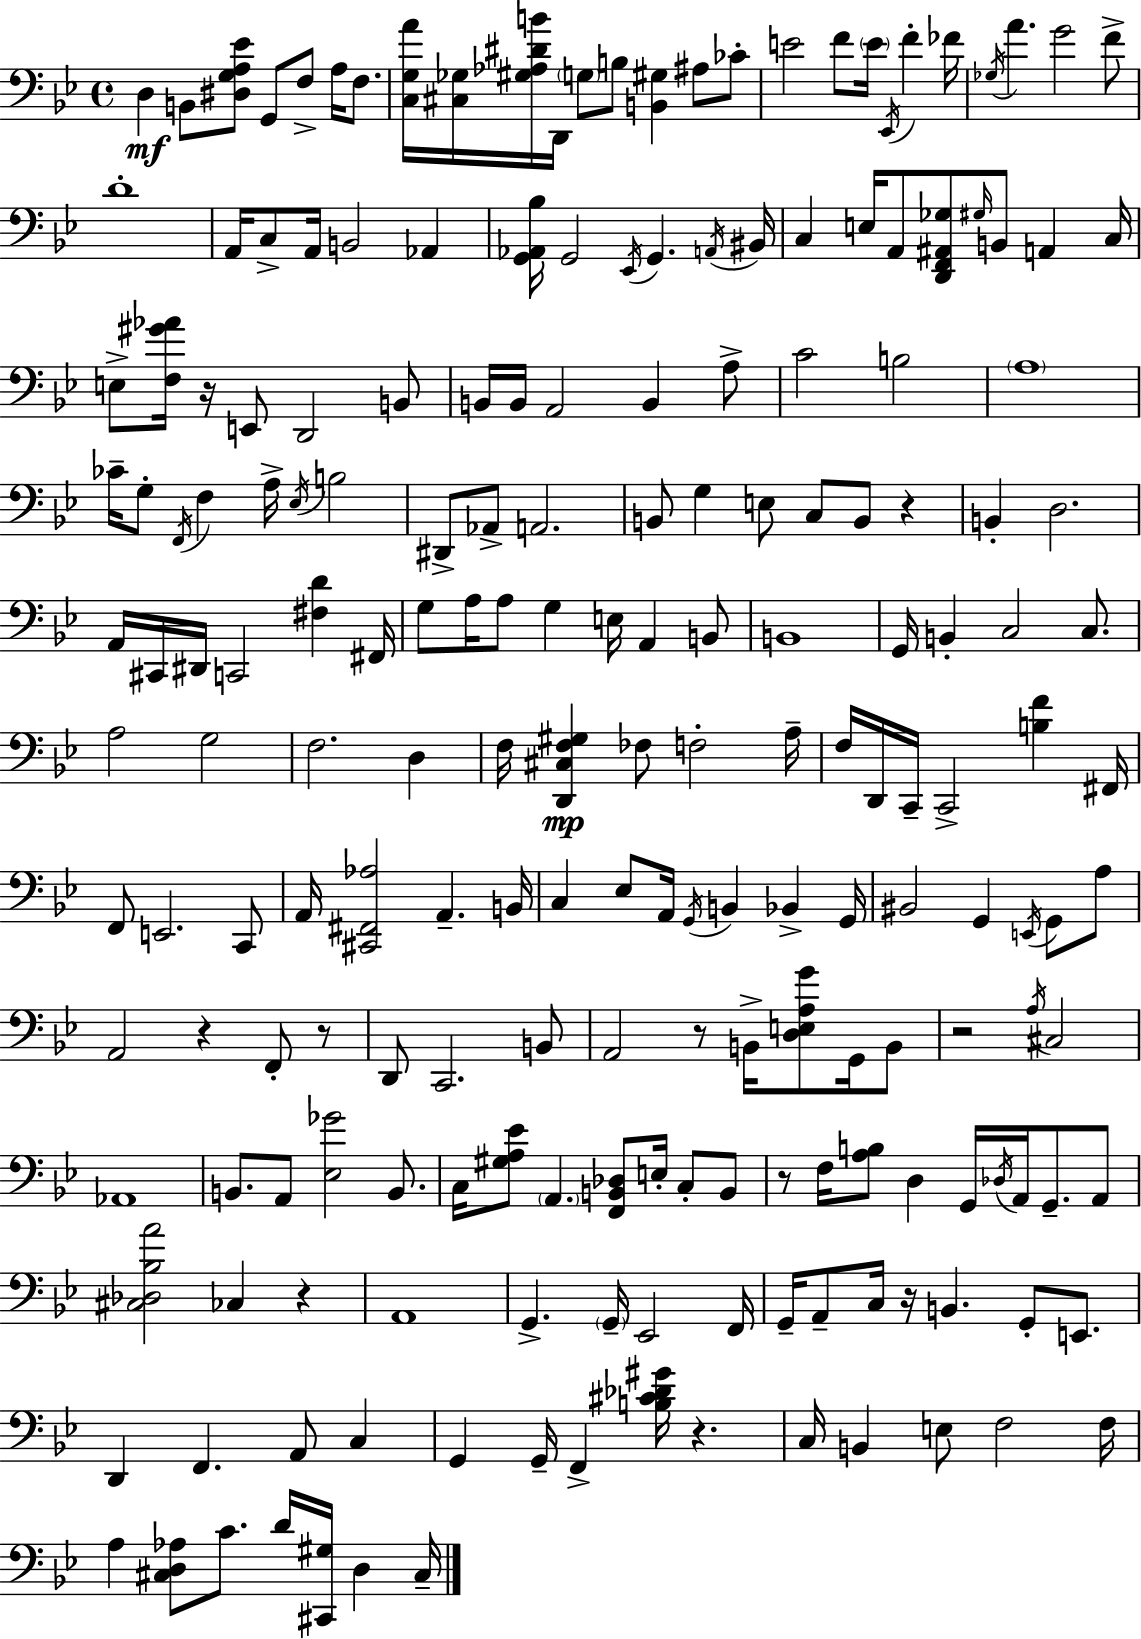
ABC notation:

X:1
T:
M:C
L:1/8
K:Bb clef=bass
!mf!D,2 =B,, [^D,G,A,E] G,, !accent!F, A,/2 F,3/2 | [C,G,A]/2 [^C,_G,]/2 [^G,_A,^D=B]/2 =D,,/2 =G, =B, [=B,,^G,]2 ^A, ._C | =E4 F =E/2 {/_E,,/2} .F2 _F/2 | {/_G,/2} A3 =G4 !accent!F |
.D8 | A,,/2 !accent!C, A,,/2 =B,,4 _A,,2 | [G,,_A,,B,]/2 G,,4 {/E,,/2} G,,3 {/=A,,/2} ^B,,/2 | C,2 =E,/2 A,, [D,,F,,^A,,_G,] {^G,/2} =B,, =A,,2 C,/2 |
!accent!=E, [F,^G_A]/2 z/2 =E,, D,,4 =B,, | =B,,/2 =B,,/2 A,,4 =B,,2 !accent!A, | C4 =B,4 | A,8 |
!tenuto!_C/2 .G, {/F,,/2} F,2 !accent!A,/2 {/E,/2} =B,4 | !accent!^D,, !accent!_A,, =A,,6 | =B,, G,2 =E, C, =B,, z2 | .=B,,2 D,6 |
A,,/2 ^C,,/2 ^D,,/2 =C,,4 [^F,=D]2 ^F,,/2 | G, A,/2 A, G,2 =E,/2 A,,2 =B,, | =B,,8 | G,,/2 .=B,,2 C,4 C,3/2 |
A,4 G,4 | F,6 D,2 | F,/2 !mp![D,,^C,F,^G,]2 _F, .=F,4 !tenuto!A,/2 | F,/2 D,,/2 !tenuto!C,,/2 !accent!C,,4 [=B,F]2 ^F,,/2 |
F,, =E,,6 C,, | A,,/2 [^C,,^F,,_A,]4 !tenuto!=A,,3 =B,,/2 | C,2 E, A,,/2 {/G,,/2} =B,,2 !accent!_B,,2 G,,/2 | ^B,,4 G,,2 {/=E,,/2} G,, A, |
A,,4 z2 .F,, z | D,, C,,6 =B,, | A,,4 z !accent!=B,,/2 [D,=E,A,G] G,,/2 =B,, | z4 {/A,/2} ^C,4 |
_A,,8 | =B,,3/2 A,, [E,_G]4 =B,,3/2 | C,/2 [^G,A,E] A,,3 [F,,=B,,_D,] .=E,/2 .C, =B,, | z F,/2 [A,=B,] D,2 G,,/2 {/_D,/2} A,,/2 !tenuto!G,,3/2 A,, |
[^C,_D,B,A]4 _C,2 z2 | A,,8 | !accent!G,,3 !tenuto!G,,/2 E,,4 F,,/2 | !tenuto!G,,/2 !tenuto!A,, C,/2 z/2 =B,,3 .G,, =E,,3/2 |
D,,2 F,,3 A,, C,2 | G,,2 !tenuto!G,,/2 !accent!F,,2 [=B,^C_D^G]/2 z3 | C,/2 =B,,2 =E, F,4 F,/2 | A,2 [^C,D,_A,] =C3/2 D/2 [^C,,^G,]/2 D,2 !tenuto!^C,/2 |]